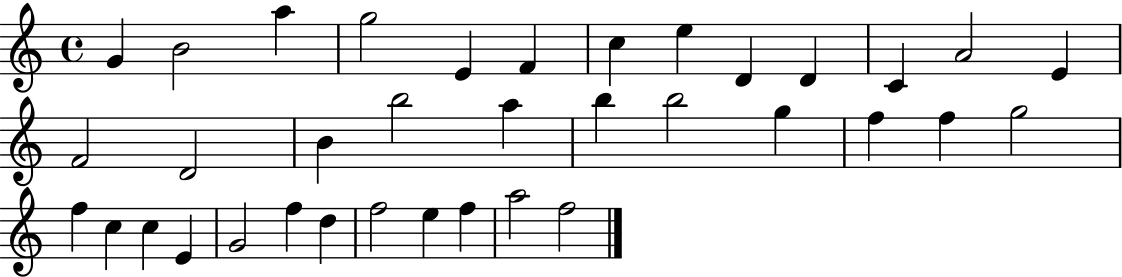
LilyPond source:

{
  \clef treble
  \time 4/4
  \defaultTimeSignature
  \key c \major
  g'4 b'2 a''4 | g''2 e'4 f'4 | c''4 e''4 d'4 d'4 | c'4 a'2 e'4 | \break f'2 d'2 | b'4 b''2 a''4 | b''4 b''2 g''4 | f''4 f''4 g''2 | \break f''4 c''4 c''4 e'4 | g'2 f''4 d''4 | f''2 e''4 f''4 | a''2 f''2 | \break \bar "|."
}